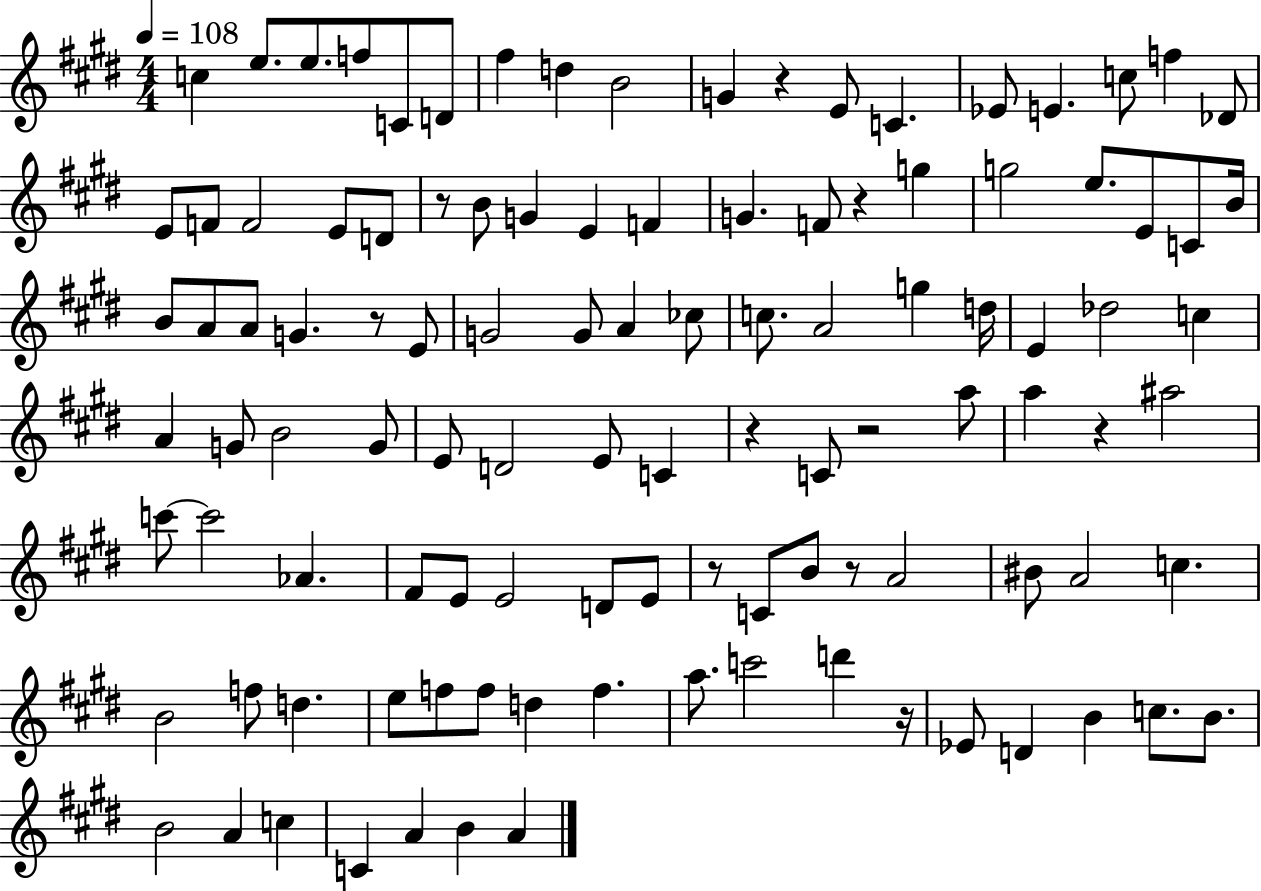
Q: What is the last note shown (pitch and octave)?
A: A4